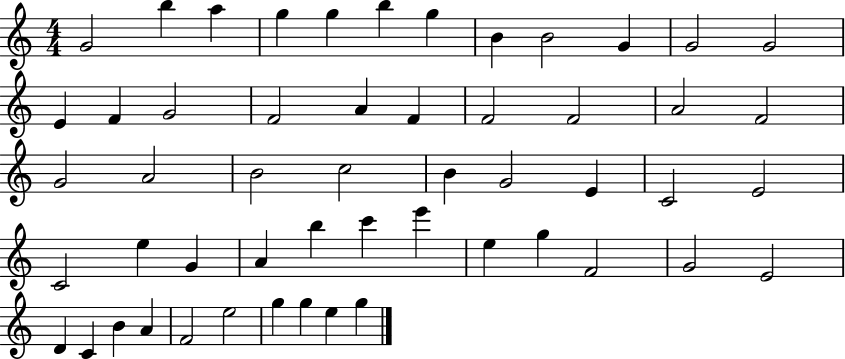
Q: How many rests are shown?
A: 0